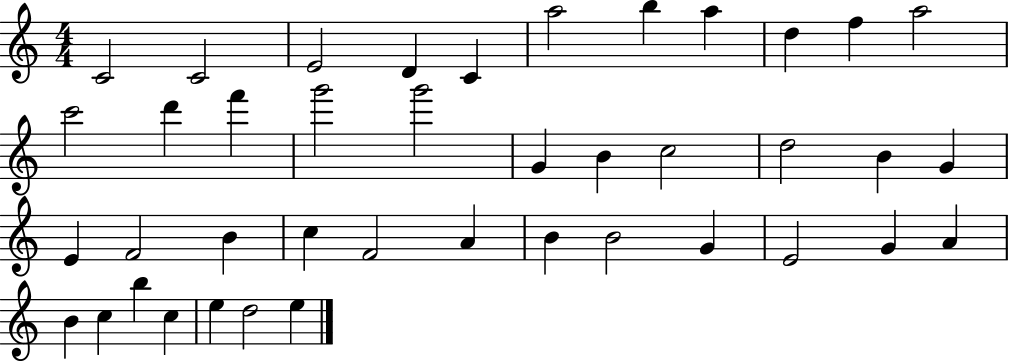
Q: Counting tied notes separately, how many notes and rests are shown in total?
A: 41